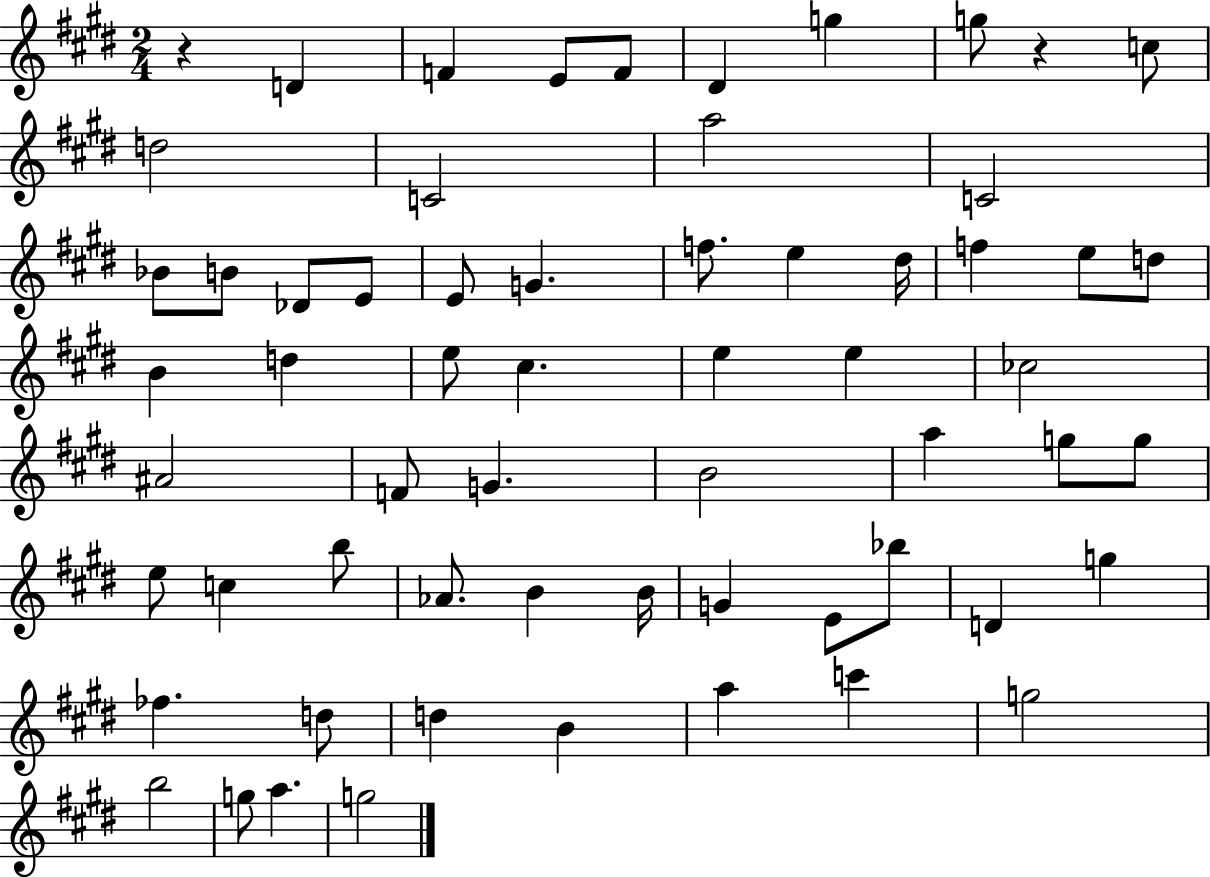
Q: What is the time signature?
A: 2/4